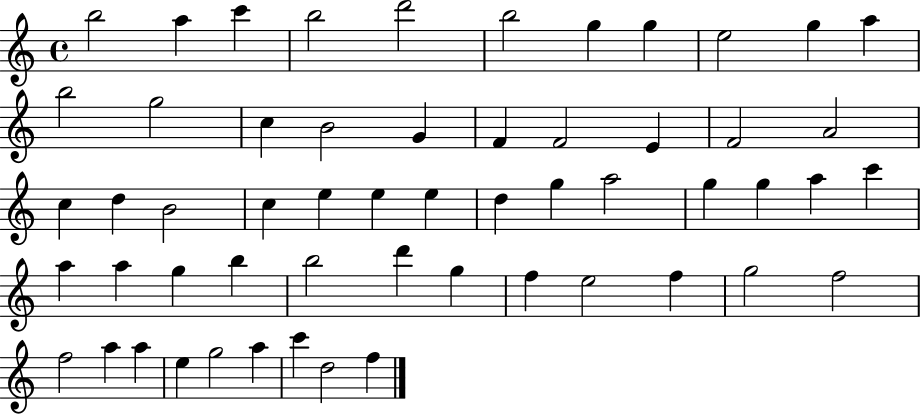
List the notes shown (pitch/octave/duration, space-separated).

B5/h A5/q C6/q B5/h D6/h B5/h G5/q G5/q E5/h G5/q A5/q B5/h G5/h C5/q B4/h G4/q F4/q F4/h E4/q F4/h A4/h C5/q D5/q B4/h C5/q E5/q E5/q E5/q D5/q G5/q A5/h G5/q G5/q A5/q C6/q A5/q A5/q G5/q B5/q B5/h D6/q G5/q F5/q E5/h F5/q G5/h F5/h F5/h A5/q A5/q E5/q G5/h A5/q C6/q D5/h F5/q